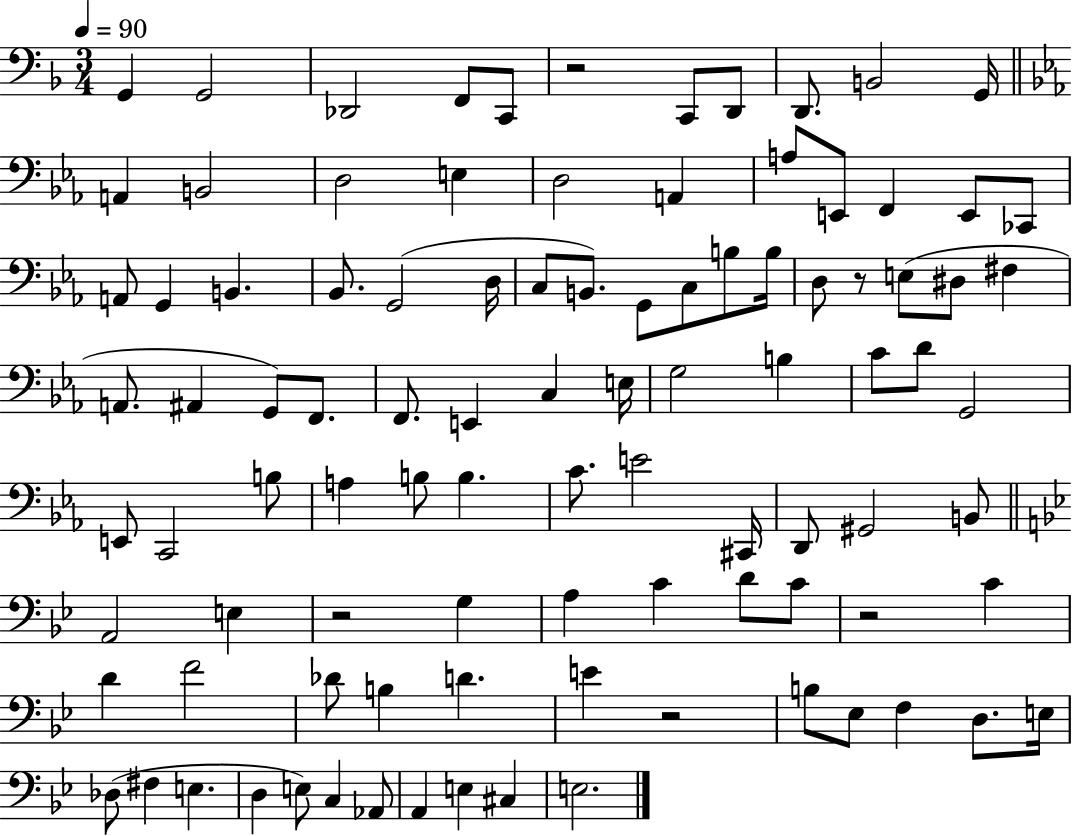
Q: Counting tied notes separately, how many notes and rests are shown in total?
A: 97